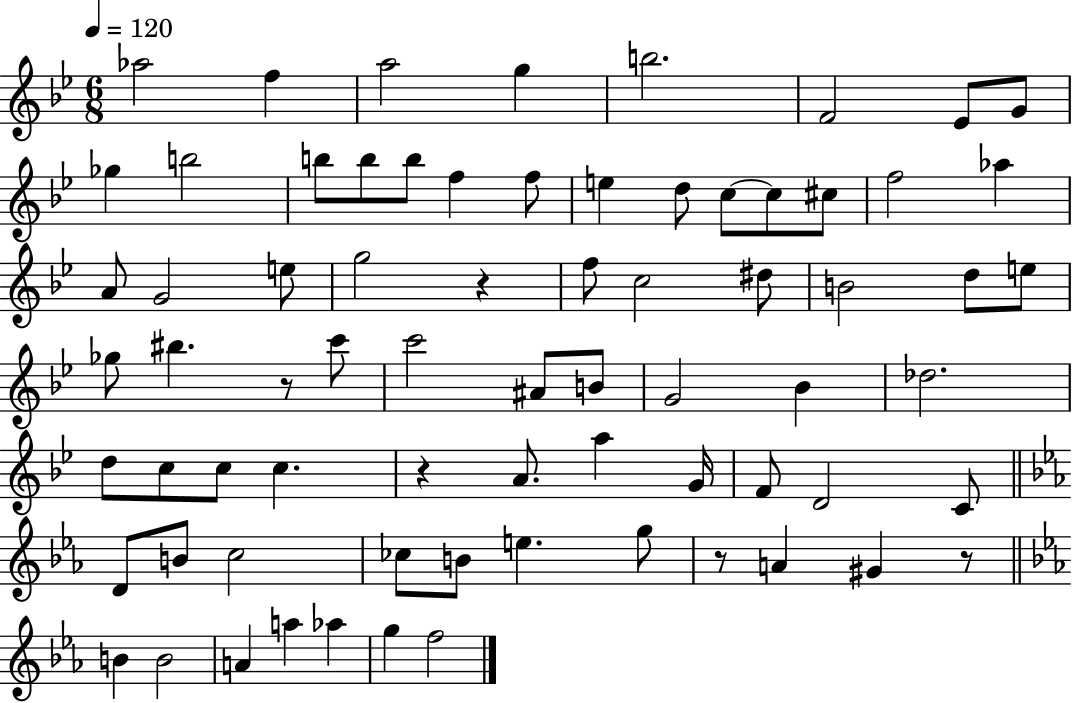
{
  \clef treble
  \numericTimeSignature
  \time 6/8
  \key bes \major
  \tempo 4 = 120
  aes''2 f''4 | a''2 g''4 | b''2. | f'2 ees'8 g'8 | \break ges''4 b''2 | b''8 b''8 b''8 f''4 f''8 | e''4 d''8 c''8~ c''8 cis''8 | f''2 aes''4 | \break a'8 g'2 e''8 | g''2 r4 | f''8 c''2 dis''8 | b'2 d''8 e''8 | \break ges''8 bis''4. r8 c'''8 | c'''2 ais'8 b'8 | g'2 bes'4 | des''2. | \break d''8 c''8 c''8 c''4. | r4 a'8. a''4 g'16 | f'8 d'2 c'8 | \bar "||" \break \key ees \major d'8 b'8 c''2 | ces''8 b'8 e''4. g''8 | r8 a'4 gis'4 r8 | \bar "||" \break \key c \minor b'4 b'2 | a'4 a''4 aes''4 | g''4 f''2 | \bar "|."
}